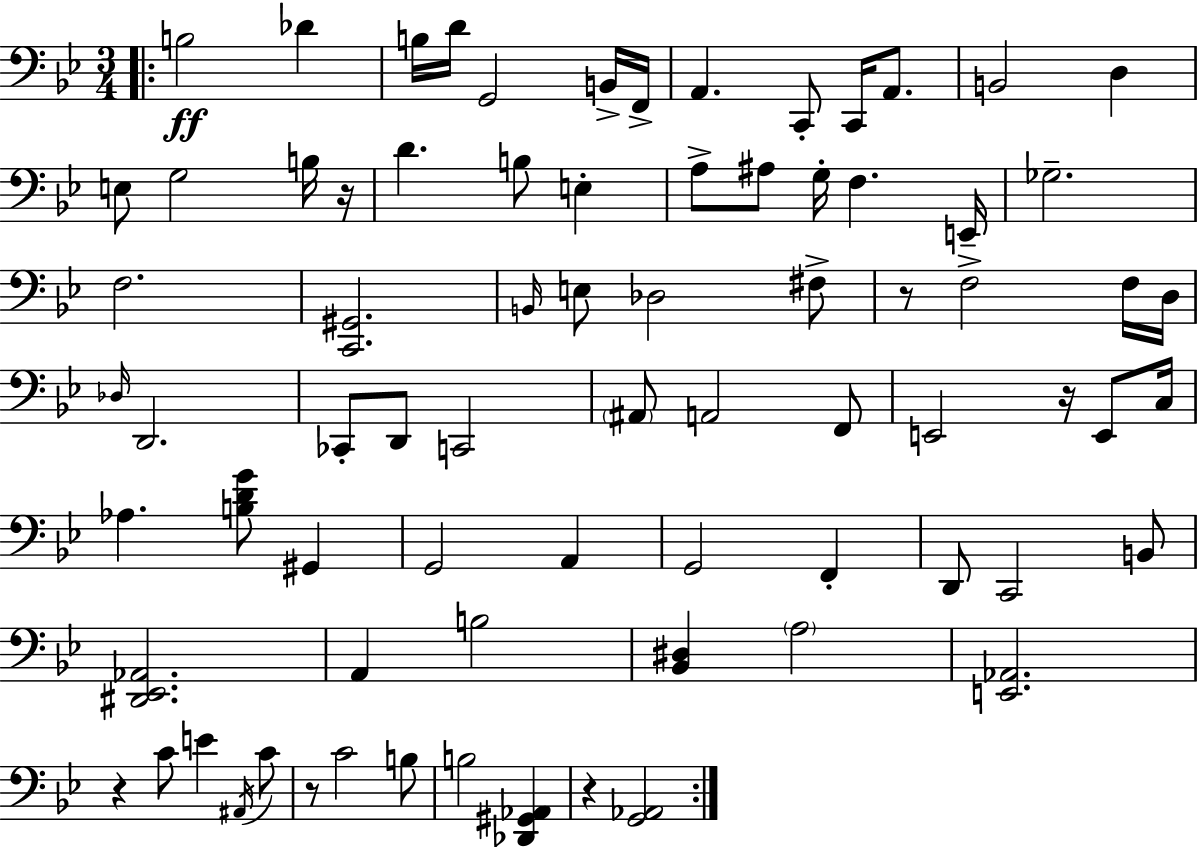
X:1
T:
M:3/4
L:1/8
K:Gm clef=bass
|: !ff!=B,4 _D2 | =B,/2 D/2 G,,4 !accent!=B,,/2 !accent!F,,/2 | A,,3 .C,, C,,/2 A,,3/2 | =B,,4 D,2 |
=E, G,4 =B,/2 z/2 | D3 =B, .=E,2 | !accent!A, ^A, .G,/2 F,3 !tenuto!=E,,/2 | !tenuto!_G,6 |
F,6 | [C,,^G,,]6 | {=B,,/2} =E, _D,4 !accent!^F, | z !accent!F,4 F,/2 D,/2 |
{_D,/2} =D,,6 | ._C,, D,, =C,,4 | ^A,, =A,,4 F,, | =E,,4 z/2 =E,, C,/2 |
_A,3 [=B,DG] ^G,,2 | G,,4 A,,2 | G,,4 .F,,2 | D,, C,,4 =B,, |
[^D,,E,,_A,,]6 | A,,2 =B,4 | [B,,^D,]2 A,4 | [=E,,_A,,]6 |
z2 C =E2 {/^A,,/2} C | z C4 =B, | =B,4 [_D,,^G,,_A,,]2 | z2 [G,,_A,,]4 :|